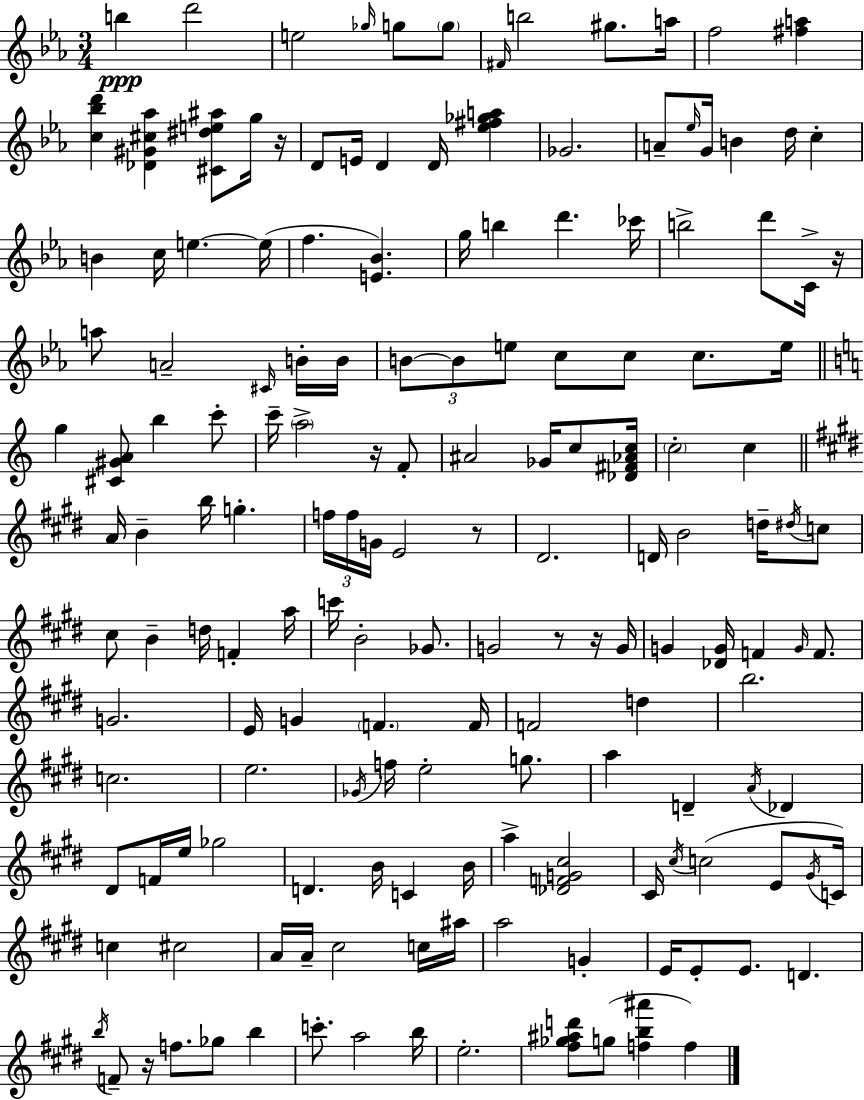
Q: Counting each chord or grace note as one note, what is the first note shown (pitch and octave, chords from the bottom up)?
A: B5